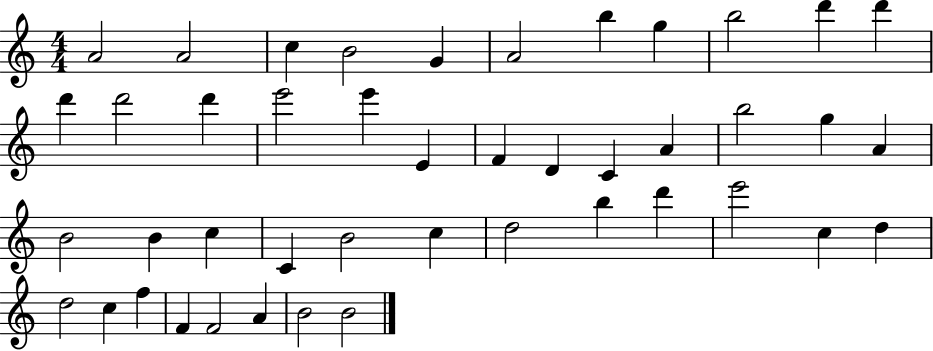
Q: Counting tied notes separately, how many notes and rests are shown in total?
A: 44